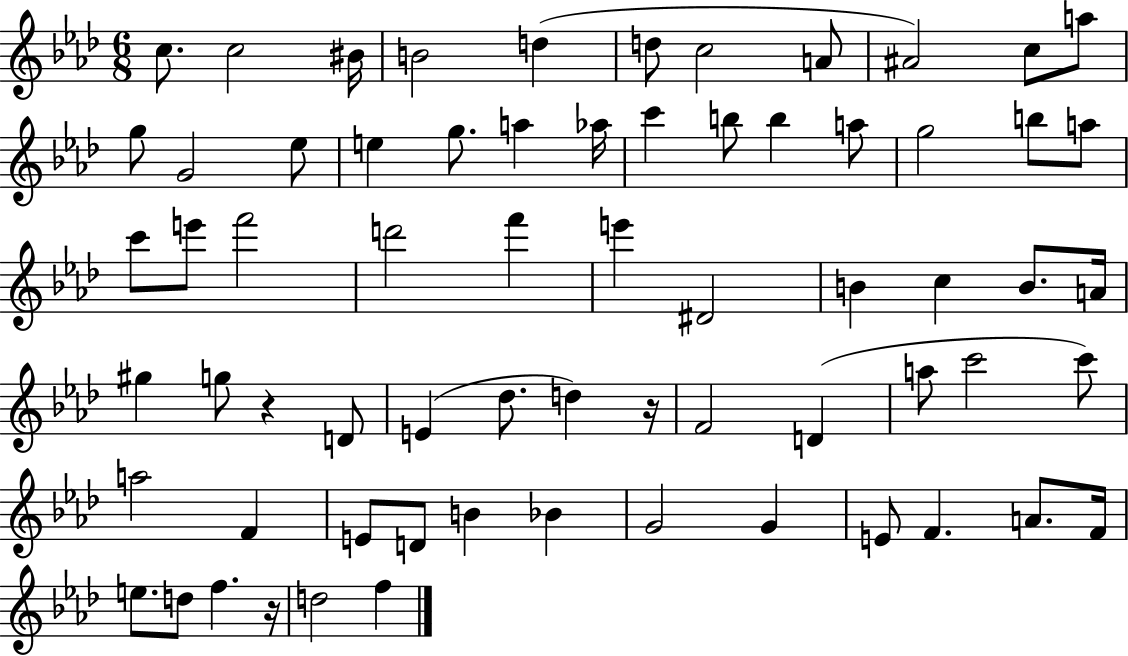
X:1
T:
M:6/8
L:1/8
K:Ab
c3/2 c4 ^B/2 | =B4 (=d2 | =d c4 =A | ^A4) c =a |
g G4 e | =e2 g3/2 =a2 _a/2 | c'2 =b =b2 =a | g4 =b =a |
c' =e' f'4 | =d'4 f'2 | =e'2 ^D4 | =B2 c2 =B3/2 =A/2 |
^g2 =g z2 =D | (=E2 d3/2 =d2) z/2 | F4 (=D2 | =a c'4 c') |
=a4 F2 | =E =D =B2 _B2 | G4 G2 | =E F3 =A3/2 F/2 |
=e3/2 =d f3 z/2 | =d4 f2 |]